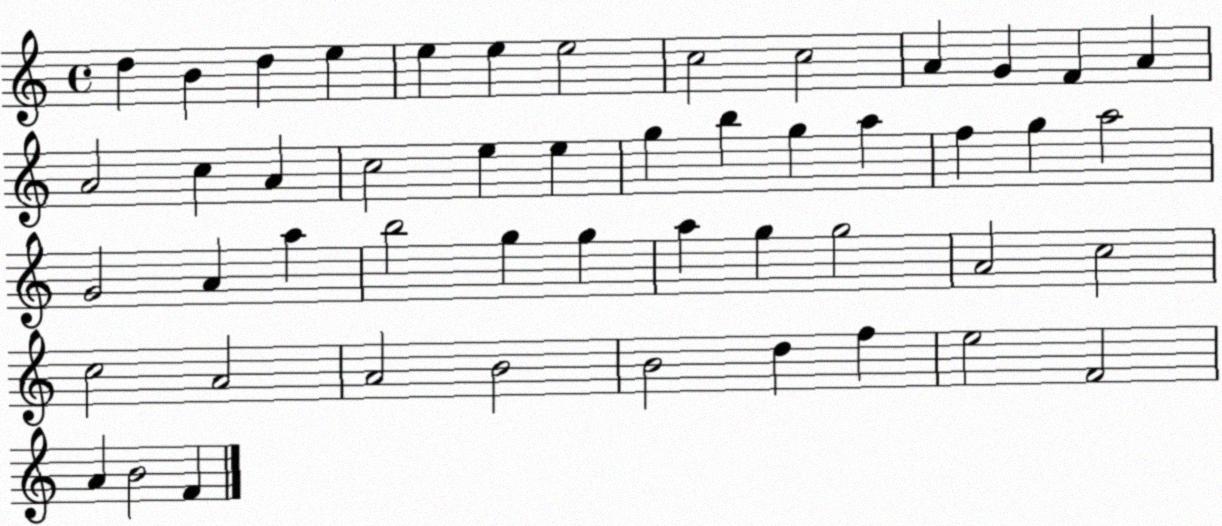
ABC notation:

X:1
T:
M:C
L:1/8
K:C
d2 B2 d2 e2 | e2 e2 e4 | c4 c4 | A2 G2 F2 A2 |
A4 c2 A2 | c4 e2 e2 | g2 b2 g2 a2 | f2 g2 a4 |
G4 A2 a2 | b4 g2 g2 | a2 g2 g4 | A4 c4 |
c4 A4 | A4 B4 | B4 d2 f2 | e4 F4 |
A2 B4 F2 |]